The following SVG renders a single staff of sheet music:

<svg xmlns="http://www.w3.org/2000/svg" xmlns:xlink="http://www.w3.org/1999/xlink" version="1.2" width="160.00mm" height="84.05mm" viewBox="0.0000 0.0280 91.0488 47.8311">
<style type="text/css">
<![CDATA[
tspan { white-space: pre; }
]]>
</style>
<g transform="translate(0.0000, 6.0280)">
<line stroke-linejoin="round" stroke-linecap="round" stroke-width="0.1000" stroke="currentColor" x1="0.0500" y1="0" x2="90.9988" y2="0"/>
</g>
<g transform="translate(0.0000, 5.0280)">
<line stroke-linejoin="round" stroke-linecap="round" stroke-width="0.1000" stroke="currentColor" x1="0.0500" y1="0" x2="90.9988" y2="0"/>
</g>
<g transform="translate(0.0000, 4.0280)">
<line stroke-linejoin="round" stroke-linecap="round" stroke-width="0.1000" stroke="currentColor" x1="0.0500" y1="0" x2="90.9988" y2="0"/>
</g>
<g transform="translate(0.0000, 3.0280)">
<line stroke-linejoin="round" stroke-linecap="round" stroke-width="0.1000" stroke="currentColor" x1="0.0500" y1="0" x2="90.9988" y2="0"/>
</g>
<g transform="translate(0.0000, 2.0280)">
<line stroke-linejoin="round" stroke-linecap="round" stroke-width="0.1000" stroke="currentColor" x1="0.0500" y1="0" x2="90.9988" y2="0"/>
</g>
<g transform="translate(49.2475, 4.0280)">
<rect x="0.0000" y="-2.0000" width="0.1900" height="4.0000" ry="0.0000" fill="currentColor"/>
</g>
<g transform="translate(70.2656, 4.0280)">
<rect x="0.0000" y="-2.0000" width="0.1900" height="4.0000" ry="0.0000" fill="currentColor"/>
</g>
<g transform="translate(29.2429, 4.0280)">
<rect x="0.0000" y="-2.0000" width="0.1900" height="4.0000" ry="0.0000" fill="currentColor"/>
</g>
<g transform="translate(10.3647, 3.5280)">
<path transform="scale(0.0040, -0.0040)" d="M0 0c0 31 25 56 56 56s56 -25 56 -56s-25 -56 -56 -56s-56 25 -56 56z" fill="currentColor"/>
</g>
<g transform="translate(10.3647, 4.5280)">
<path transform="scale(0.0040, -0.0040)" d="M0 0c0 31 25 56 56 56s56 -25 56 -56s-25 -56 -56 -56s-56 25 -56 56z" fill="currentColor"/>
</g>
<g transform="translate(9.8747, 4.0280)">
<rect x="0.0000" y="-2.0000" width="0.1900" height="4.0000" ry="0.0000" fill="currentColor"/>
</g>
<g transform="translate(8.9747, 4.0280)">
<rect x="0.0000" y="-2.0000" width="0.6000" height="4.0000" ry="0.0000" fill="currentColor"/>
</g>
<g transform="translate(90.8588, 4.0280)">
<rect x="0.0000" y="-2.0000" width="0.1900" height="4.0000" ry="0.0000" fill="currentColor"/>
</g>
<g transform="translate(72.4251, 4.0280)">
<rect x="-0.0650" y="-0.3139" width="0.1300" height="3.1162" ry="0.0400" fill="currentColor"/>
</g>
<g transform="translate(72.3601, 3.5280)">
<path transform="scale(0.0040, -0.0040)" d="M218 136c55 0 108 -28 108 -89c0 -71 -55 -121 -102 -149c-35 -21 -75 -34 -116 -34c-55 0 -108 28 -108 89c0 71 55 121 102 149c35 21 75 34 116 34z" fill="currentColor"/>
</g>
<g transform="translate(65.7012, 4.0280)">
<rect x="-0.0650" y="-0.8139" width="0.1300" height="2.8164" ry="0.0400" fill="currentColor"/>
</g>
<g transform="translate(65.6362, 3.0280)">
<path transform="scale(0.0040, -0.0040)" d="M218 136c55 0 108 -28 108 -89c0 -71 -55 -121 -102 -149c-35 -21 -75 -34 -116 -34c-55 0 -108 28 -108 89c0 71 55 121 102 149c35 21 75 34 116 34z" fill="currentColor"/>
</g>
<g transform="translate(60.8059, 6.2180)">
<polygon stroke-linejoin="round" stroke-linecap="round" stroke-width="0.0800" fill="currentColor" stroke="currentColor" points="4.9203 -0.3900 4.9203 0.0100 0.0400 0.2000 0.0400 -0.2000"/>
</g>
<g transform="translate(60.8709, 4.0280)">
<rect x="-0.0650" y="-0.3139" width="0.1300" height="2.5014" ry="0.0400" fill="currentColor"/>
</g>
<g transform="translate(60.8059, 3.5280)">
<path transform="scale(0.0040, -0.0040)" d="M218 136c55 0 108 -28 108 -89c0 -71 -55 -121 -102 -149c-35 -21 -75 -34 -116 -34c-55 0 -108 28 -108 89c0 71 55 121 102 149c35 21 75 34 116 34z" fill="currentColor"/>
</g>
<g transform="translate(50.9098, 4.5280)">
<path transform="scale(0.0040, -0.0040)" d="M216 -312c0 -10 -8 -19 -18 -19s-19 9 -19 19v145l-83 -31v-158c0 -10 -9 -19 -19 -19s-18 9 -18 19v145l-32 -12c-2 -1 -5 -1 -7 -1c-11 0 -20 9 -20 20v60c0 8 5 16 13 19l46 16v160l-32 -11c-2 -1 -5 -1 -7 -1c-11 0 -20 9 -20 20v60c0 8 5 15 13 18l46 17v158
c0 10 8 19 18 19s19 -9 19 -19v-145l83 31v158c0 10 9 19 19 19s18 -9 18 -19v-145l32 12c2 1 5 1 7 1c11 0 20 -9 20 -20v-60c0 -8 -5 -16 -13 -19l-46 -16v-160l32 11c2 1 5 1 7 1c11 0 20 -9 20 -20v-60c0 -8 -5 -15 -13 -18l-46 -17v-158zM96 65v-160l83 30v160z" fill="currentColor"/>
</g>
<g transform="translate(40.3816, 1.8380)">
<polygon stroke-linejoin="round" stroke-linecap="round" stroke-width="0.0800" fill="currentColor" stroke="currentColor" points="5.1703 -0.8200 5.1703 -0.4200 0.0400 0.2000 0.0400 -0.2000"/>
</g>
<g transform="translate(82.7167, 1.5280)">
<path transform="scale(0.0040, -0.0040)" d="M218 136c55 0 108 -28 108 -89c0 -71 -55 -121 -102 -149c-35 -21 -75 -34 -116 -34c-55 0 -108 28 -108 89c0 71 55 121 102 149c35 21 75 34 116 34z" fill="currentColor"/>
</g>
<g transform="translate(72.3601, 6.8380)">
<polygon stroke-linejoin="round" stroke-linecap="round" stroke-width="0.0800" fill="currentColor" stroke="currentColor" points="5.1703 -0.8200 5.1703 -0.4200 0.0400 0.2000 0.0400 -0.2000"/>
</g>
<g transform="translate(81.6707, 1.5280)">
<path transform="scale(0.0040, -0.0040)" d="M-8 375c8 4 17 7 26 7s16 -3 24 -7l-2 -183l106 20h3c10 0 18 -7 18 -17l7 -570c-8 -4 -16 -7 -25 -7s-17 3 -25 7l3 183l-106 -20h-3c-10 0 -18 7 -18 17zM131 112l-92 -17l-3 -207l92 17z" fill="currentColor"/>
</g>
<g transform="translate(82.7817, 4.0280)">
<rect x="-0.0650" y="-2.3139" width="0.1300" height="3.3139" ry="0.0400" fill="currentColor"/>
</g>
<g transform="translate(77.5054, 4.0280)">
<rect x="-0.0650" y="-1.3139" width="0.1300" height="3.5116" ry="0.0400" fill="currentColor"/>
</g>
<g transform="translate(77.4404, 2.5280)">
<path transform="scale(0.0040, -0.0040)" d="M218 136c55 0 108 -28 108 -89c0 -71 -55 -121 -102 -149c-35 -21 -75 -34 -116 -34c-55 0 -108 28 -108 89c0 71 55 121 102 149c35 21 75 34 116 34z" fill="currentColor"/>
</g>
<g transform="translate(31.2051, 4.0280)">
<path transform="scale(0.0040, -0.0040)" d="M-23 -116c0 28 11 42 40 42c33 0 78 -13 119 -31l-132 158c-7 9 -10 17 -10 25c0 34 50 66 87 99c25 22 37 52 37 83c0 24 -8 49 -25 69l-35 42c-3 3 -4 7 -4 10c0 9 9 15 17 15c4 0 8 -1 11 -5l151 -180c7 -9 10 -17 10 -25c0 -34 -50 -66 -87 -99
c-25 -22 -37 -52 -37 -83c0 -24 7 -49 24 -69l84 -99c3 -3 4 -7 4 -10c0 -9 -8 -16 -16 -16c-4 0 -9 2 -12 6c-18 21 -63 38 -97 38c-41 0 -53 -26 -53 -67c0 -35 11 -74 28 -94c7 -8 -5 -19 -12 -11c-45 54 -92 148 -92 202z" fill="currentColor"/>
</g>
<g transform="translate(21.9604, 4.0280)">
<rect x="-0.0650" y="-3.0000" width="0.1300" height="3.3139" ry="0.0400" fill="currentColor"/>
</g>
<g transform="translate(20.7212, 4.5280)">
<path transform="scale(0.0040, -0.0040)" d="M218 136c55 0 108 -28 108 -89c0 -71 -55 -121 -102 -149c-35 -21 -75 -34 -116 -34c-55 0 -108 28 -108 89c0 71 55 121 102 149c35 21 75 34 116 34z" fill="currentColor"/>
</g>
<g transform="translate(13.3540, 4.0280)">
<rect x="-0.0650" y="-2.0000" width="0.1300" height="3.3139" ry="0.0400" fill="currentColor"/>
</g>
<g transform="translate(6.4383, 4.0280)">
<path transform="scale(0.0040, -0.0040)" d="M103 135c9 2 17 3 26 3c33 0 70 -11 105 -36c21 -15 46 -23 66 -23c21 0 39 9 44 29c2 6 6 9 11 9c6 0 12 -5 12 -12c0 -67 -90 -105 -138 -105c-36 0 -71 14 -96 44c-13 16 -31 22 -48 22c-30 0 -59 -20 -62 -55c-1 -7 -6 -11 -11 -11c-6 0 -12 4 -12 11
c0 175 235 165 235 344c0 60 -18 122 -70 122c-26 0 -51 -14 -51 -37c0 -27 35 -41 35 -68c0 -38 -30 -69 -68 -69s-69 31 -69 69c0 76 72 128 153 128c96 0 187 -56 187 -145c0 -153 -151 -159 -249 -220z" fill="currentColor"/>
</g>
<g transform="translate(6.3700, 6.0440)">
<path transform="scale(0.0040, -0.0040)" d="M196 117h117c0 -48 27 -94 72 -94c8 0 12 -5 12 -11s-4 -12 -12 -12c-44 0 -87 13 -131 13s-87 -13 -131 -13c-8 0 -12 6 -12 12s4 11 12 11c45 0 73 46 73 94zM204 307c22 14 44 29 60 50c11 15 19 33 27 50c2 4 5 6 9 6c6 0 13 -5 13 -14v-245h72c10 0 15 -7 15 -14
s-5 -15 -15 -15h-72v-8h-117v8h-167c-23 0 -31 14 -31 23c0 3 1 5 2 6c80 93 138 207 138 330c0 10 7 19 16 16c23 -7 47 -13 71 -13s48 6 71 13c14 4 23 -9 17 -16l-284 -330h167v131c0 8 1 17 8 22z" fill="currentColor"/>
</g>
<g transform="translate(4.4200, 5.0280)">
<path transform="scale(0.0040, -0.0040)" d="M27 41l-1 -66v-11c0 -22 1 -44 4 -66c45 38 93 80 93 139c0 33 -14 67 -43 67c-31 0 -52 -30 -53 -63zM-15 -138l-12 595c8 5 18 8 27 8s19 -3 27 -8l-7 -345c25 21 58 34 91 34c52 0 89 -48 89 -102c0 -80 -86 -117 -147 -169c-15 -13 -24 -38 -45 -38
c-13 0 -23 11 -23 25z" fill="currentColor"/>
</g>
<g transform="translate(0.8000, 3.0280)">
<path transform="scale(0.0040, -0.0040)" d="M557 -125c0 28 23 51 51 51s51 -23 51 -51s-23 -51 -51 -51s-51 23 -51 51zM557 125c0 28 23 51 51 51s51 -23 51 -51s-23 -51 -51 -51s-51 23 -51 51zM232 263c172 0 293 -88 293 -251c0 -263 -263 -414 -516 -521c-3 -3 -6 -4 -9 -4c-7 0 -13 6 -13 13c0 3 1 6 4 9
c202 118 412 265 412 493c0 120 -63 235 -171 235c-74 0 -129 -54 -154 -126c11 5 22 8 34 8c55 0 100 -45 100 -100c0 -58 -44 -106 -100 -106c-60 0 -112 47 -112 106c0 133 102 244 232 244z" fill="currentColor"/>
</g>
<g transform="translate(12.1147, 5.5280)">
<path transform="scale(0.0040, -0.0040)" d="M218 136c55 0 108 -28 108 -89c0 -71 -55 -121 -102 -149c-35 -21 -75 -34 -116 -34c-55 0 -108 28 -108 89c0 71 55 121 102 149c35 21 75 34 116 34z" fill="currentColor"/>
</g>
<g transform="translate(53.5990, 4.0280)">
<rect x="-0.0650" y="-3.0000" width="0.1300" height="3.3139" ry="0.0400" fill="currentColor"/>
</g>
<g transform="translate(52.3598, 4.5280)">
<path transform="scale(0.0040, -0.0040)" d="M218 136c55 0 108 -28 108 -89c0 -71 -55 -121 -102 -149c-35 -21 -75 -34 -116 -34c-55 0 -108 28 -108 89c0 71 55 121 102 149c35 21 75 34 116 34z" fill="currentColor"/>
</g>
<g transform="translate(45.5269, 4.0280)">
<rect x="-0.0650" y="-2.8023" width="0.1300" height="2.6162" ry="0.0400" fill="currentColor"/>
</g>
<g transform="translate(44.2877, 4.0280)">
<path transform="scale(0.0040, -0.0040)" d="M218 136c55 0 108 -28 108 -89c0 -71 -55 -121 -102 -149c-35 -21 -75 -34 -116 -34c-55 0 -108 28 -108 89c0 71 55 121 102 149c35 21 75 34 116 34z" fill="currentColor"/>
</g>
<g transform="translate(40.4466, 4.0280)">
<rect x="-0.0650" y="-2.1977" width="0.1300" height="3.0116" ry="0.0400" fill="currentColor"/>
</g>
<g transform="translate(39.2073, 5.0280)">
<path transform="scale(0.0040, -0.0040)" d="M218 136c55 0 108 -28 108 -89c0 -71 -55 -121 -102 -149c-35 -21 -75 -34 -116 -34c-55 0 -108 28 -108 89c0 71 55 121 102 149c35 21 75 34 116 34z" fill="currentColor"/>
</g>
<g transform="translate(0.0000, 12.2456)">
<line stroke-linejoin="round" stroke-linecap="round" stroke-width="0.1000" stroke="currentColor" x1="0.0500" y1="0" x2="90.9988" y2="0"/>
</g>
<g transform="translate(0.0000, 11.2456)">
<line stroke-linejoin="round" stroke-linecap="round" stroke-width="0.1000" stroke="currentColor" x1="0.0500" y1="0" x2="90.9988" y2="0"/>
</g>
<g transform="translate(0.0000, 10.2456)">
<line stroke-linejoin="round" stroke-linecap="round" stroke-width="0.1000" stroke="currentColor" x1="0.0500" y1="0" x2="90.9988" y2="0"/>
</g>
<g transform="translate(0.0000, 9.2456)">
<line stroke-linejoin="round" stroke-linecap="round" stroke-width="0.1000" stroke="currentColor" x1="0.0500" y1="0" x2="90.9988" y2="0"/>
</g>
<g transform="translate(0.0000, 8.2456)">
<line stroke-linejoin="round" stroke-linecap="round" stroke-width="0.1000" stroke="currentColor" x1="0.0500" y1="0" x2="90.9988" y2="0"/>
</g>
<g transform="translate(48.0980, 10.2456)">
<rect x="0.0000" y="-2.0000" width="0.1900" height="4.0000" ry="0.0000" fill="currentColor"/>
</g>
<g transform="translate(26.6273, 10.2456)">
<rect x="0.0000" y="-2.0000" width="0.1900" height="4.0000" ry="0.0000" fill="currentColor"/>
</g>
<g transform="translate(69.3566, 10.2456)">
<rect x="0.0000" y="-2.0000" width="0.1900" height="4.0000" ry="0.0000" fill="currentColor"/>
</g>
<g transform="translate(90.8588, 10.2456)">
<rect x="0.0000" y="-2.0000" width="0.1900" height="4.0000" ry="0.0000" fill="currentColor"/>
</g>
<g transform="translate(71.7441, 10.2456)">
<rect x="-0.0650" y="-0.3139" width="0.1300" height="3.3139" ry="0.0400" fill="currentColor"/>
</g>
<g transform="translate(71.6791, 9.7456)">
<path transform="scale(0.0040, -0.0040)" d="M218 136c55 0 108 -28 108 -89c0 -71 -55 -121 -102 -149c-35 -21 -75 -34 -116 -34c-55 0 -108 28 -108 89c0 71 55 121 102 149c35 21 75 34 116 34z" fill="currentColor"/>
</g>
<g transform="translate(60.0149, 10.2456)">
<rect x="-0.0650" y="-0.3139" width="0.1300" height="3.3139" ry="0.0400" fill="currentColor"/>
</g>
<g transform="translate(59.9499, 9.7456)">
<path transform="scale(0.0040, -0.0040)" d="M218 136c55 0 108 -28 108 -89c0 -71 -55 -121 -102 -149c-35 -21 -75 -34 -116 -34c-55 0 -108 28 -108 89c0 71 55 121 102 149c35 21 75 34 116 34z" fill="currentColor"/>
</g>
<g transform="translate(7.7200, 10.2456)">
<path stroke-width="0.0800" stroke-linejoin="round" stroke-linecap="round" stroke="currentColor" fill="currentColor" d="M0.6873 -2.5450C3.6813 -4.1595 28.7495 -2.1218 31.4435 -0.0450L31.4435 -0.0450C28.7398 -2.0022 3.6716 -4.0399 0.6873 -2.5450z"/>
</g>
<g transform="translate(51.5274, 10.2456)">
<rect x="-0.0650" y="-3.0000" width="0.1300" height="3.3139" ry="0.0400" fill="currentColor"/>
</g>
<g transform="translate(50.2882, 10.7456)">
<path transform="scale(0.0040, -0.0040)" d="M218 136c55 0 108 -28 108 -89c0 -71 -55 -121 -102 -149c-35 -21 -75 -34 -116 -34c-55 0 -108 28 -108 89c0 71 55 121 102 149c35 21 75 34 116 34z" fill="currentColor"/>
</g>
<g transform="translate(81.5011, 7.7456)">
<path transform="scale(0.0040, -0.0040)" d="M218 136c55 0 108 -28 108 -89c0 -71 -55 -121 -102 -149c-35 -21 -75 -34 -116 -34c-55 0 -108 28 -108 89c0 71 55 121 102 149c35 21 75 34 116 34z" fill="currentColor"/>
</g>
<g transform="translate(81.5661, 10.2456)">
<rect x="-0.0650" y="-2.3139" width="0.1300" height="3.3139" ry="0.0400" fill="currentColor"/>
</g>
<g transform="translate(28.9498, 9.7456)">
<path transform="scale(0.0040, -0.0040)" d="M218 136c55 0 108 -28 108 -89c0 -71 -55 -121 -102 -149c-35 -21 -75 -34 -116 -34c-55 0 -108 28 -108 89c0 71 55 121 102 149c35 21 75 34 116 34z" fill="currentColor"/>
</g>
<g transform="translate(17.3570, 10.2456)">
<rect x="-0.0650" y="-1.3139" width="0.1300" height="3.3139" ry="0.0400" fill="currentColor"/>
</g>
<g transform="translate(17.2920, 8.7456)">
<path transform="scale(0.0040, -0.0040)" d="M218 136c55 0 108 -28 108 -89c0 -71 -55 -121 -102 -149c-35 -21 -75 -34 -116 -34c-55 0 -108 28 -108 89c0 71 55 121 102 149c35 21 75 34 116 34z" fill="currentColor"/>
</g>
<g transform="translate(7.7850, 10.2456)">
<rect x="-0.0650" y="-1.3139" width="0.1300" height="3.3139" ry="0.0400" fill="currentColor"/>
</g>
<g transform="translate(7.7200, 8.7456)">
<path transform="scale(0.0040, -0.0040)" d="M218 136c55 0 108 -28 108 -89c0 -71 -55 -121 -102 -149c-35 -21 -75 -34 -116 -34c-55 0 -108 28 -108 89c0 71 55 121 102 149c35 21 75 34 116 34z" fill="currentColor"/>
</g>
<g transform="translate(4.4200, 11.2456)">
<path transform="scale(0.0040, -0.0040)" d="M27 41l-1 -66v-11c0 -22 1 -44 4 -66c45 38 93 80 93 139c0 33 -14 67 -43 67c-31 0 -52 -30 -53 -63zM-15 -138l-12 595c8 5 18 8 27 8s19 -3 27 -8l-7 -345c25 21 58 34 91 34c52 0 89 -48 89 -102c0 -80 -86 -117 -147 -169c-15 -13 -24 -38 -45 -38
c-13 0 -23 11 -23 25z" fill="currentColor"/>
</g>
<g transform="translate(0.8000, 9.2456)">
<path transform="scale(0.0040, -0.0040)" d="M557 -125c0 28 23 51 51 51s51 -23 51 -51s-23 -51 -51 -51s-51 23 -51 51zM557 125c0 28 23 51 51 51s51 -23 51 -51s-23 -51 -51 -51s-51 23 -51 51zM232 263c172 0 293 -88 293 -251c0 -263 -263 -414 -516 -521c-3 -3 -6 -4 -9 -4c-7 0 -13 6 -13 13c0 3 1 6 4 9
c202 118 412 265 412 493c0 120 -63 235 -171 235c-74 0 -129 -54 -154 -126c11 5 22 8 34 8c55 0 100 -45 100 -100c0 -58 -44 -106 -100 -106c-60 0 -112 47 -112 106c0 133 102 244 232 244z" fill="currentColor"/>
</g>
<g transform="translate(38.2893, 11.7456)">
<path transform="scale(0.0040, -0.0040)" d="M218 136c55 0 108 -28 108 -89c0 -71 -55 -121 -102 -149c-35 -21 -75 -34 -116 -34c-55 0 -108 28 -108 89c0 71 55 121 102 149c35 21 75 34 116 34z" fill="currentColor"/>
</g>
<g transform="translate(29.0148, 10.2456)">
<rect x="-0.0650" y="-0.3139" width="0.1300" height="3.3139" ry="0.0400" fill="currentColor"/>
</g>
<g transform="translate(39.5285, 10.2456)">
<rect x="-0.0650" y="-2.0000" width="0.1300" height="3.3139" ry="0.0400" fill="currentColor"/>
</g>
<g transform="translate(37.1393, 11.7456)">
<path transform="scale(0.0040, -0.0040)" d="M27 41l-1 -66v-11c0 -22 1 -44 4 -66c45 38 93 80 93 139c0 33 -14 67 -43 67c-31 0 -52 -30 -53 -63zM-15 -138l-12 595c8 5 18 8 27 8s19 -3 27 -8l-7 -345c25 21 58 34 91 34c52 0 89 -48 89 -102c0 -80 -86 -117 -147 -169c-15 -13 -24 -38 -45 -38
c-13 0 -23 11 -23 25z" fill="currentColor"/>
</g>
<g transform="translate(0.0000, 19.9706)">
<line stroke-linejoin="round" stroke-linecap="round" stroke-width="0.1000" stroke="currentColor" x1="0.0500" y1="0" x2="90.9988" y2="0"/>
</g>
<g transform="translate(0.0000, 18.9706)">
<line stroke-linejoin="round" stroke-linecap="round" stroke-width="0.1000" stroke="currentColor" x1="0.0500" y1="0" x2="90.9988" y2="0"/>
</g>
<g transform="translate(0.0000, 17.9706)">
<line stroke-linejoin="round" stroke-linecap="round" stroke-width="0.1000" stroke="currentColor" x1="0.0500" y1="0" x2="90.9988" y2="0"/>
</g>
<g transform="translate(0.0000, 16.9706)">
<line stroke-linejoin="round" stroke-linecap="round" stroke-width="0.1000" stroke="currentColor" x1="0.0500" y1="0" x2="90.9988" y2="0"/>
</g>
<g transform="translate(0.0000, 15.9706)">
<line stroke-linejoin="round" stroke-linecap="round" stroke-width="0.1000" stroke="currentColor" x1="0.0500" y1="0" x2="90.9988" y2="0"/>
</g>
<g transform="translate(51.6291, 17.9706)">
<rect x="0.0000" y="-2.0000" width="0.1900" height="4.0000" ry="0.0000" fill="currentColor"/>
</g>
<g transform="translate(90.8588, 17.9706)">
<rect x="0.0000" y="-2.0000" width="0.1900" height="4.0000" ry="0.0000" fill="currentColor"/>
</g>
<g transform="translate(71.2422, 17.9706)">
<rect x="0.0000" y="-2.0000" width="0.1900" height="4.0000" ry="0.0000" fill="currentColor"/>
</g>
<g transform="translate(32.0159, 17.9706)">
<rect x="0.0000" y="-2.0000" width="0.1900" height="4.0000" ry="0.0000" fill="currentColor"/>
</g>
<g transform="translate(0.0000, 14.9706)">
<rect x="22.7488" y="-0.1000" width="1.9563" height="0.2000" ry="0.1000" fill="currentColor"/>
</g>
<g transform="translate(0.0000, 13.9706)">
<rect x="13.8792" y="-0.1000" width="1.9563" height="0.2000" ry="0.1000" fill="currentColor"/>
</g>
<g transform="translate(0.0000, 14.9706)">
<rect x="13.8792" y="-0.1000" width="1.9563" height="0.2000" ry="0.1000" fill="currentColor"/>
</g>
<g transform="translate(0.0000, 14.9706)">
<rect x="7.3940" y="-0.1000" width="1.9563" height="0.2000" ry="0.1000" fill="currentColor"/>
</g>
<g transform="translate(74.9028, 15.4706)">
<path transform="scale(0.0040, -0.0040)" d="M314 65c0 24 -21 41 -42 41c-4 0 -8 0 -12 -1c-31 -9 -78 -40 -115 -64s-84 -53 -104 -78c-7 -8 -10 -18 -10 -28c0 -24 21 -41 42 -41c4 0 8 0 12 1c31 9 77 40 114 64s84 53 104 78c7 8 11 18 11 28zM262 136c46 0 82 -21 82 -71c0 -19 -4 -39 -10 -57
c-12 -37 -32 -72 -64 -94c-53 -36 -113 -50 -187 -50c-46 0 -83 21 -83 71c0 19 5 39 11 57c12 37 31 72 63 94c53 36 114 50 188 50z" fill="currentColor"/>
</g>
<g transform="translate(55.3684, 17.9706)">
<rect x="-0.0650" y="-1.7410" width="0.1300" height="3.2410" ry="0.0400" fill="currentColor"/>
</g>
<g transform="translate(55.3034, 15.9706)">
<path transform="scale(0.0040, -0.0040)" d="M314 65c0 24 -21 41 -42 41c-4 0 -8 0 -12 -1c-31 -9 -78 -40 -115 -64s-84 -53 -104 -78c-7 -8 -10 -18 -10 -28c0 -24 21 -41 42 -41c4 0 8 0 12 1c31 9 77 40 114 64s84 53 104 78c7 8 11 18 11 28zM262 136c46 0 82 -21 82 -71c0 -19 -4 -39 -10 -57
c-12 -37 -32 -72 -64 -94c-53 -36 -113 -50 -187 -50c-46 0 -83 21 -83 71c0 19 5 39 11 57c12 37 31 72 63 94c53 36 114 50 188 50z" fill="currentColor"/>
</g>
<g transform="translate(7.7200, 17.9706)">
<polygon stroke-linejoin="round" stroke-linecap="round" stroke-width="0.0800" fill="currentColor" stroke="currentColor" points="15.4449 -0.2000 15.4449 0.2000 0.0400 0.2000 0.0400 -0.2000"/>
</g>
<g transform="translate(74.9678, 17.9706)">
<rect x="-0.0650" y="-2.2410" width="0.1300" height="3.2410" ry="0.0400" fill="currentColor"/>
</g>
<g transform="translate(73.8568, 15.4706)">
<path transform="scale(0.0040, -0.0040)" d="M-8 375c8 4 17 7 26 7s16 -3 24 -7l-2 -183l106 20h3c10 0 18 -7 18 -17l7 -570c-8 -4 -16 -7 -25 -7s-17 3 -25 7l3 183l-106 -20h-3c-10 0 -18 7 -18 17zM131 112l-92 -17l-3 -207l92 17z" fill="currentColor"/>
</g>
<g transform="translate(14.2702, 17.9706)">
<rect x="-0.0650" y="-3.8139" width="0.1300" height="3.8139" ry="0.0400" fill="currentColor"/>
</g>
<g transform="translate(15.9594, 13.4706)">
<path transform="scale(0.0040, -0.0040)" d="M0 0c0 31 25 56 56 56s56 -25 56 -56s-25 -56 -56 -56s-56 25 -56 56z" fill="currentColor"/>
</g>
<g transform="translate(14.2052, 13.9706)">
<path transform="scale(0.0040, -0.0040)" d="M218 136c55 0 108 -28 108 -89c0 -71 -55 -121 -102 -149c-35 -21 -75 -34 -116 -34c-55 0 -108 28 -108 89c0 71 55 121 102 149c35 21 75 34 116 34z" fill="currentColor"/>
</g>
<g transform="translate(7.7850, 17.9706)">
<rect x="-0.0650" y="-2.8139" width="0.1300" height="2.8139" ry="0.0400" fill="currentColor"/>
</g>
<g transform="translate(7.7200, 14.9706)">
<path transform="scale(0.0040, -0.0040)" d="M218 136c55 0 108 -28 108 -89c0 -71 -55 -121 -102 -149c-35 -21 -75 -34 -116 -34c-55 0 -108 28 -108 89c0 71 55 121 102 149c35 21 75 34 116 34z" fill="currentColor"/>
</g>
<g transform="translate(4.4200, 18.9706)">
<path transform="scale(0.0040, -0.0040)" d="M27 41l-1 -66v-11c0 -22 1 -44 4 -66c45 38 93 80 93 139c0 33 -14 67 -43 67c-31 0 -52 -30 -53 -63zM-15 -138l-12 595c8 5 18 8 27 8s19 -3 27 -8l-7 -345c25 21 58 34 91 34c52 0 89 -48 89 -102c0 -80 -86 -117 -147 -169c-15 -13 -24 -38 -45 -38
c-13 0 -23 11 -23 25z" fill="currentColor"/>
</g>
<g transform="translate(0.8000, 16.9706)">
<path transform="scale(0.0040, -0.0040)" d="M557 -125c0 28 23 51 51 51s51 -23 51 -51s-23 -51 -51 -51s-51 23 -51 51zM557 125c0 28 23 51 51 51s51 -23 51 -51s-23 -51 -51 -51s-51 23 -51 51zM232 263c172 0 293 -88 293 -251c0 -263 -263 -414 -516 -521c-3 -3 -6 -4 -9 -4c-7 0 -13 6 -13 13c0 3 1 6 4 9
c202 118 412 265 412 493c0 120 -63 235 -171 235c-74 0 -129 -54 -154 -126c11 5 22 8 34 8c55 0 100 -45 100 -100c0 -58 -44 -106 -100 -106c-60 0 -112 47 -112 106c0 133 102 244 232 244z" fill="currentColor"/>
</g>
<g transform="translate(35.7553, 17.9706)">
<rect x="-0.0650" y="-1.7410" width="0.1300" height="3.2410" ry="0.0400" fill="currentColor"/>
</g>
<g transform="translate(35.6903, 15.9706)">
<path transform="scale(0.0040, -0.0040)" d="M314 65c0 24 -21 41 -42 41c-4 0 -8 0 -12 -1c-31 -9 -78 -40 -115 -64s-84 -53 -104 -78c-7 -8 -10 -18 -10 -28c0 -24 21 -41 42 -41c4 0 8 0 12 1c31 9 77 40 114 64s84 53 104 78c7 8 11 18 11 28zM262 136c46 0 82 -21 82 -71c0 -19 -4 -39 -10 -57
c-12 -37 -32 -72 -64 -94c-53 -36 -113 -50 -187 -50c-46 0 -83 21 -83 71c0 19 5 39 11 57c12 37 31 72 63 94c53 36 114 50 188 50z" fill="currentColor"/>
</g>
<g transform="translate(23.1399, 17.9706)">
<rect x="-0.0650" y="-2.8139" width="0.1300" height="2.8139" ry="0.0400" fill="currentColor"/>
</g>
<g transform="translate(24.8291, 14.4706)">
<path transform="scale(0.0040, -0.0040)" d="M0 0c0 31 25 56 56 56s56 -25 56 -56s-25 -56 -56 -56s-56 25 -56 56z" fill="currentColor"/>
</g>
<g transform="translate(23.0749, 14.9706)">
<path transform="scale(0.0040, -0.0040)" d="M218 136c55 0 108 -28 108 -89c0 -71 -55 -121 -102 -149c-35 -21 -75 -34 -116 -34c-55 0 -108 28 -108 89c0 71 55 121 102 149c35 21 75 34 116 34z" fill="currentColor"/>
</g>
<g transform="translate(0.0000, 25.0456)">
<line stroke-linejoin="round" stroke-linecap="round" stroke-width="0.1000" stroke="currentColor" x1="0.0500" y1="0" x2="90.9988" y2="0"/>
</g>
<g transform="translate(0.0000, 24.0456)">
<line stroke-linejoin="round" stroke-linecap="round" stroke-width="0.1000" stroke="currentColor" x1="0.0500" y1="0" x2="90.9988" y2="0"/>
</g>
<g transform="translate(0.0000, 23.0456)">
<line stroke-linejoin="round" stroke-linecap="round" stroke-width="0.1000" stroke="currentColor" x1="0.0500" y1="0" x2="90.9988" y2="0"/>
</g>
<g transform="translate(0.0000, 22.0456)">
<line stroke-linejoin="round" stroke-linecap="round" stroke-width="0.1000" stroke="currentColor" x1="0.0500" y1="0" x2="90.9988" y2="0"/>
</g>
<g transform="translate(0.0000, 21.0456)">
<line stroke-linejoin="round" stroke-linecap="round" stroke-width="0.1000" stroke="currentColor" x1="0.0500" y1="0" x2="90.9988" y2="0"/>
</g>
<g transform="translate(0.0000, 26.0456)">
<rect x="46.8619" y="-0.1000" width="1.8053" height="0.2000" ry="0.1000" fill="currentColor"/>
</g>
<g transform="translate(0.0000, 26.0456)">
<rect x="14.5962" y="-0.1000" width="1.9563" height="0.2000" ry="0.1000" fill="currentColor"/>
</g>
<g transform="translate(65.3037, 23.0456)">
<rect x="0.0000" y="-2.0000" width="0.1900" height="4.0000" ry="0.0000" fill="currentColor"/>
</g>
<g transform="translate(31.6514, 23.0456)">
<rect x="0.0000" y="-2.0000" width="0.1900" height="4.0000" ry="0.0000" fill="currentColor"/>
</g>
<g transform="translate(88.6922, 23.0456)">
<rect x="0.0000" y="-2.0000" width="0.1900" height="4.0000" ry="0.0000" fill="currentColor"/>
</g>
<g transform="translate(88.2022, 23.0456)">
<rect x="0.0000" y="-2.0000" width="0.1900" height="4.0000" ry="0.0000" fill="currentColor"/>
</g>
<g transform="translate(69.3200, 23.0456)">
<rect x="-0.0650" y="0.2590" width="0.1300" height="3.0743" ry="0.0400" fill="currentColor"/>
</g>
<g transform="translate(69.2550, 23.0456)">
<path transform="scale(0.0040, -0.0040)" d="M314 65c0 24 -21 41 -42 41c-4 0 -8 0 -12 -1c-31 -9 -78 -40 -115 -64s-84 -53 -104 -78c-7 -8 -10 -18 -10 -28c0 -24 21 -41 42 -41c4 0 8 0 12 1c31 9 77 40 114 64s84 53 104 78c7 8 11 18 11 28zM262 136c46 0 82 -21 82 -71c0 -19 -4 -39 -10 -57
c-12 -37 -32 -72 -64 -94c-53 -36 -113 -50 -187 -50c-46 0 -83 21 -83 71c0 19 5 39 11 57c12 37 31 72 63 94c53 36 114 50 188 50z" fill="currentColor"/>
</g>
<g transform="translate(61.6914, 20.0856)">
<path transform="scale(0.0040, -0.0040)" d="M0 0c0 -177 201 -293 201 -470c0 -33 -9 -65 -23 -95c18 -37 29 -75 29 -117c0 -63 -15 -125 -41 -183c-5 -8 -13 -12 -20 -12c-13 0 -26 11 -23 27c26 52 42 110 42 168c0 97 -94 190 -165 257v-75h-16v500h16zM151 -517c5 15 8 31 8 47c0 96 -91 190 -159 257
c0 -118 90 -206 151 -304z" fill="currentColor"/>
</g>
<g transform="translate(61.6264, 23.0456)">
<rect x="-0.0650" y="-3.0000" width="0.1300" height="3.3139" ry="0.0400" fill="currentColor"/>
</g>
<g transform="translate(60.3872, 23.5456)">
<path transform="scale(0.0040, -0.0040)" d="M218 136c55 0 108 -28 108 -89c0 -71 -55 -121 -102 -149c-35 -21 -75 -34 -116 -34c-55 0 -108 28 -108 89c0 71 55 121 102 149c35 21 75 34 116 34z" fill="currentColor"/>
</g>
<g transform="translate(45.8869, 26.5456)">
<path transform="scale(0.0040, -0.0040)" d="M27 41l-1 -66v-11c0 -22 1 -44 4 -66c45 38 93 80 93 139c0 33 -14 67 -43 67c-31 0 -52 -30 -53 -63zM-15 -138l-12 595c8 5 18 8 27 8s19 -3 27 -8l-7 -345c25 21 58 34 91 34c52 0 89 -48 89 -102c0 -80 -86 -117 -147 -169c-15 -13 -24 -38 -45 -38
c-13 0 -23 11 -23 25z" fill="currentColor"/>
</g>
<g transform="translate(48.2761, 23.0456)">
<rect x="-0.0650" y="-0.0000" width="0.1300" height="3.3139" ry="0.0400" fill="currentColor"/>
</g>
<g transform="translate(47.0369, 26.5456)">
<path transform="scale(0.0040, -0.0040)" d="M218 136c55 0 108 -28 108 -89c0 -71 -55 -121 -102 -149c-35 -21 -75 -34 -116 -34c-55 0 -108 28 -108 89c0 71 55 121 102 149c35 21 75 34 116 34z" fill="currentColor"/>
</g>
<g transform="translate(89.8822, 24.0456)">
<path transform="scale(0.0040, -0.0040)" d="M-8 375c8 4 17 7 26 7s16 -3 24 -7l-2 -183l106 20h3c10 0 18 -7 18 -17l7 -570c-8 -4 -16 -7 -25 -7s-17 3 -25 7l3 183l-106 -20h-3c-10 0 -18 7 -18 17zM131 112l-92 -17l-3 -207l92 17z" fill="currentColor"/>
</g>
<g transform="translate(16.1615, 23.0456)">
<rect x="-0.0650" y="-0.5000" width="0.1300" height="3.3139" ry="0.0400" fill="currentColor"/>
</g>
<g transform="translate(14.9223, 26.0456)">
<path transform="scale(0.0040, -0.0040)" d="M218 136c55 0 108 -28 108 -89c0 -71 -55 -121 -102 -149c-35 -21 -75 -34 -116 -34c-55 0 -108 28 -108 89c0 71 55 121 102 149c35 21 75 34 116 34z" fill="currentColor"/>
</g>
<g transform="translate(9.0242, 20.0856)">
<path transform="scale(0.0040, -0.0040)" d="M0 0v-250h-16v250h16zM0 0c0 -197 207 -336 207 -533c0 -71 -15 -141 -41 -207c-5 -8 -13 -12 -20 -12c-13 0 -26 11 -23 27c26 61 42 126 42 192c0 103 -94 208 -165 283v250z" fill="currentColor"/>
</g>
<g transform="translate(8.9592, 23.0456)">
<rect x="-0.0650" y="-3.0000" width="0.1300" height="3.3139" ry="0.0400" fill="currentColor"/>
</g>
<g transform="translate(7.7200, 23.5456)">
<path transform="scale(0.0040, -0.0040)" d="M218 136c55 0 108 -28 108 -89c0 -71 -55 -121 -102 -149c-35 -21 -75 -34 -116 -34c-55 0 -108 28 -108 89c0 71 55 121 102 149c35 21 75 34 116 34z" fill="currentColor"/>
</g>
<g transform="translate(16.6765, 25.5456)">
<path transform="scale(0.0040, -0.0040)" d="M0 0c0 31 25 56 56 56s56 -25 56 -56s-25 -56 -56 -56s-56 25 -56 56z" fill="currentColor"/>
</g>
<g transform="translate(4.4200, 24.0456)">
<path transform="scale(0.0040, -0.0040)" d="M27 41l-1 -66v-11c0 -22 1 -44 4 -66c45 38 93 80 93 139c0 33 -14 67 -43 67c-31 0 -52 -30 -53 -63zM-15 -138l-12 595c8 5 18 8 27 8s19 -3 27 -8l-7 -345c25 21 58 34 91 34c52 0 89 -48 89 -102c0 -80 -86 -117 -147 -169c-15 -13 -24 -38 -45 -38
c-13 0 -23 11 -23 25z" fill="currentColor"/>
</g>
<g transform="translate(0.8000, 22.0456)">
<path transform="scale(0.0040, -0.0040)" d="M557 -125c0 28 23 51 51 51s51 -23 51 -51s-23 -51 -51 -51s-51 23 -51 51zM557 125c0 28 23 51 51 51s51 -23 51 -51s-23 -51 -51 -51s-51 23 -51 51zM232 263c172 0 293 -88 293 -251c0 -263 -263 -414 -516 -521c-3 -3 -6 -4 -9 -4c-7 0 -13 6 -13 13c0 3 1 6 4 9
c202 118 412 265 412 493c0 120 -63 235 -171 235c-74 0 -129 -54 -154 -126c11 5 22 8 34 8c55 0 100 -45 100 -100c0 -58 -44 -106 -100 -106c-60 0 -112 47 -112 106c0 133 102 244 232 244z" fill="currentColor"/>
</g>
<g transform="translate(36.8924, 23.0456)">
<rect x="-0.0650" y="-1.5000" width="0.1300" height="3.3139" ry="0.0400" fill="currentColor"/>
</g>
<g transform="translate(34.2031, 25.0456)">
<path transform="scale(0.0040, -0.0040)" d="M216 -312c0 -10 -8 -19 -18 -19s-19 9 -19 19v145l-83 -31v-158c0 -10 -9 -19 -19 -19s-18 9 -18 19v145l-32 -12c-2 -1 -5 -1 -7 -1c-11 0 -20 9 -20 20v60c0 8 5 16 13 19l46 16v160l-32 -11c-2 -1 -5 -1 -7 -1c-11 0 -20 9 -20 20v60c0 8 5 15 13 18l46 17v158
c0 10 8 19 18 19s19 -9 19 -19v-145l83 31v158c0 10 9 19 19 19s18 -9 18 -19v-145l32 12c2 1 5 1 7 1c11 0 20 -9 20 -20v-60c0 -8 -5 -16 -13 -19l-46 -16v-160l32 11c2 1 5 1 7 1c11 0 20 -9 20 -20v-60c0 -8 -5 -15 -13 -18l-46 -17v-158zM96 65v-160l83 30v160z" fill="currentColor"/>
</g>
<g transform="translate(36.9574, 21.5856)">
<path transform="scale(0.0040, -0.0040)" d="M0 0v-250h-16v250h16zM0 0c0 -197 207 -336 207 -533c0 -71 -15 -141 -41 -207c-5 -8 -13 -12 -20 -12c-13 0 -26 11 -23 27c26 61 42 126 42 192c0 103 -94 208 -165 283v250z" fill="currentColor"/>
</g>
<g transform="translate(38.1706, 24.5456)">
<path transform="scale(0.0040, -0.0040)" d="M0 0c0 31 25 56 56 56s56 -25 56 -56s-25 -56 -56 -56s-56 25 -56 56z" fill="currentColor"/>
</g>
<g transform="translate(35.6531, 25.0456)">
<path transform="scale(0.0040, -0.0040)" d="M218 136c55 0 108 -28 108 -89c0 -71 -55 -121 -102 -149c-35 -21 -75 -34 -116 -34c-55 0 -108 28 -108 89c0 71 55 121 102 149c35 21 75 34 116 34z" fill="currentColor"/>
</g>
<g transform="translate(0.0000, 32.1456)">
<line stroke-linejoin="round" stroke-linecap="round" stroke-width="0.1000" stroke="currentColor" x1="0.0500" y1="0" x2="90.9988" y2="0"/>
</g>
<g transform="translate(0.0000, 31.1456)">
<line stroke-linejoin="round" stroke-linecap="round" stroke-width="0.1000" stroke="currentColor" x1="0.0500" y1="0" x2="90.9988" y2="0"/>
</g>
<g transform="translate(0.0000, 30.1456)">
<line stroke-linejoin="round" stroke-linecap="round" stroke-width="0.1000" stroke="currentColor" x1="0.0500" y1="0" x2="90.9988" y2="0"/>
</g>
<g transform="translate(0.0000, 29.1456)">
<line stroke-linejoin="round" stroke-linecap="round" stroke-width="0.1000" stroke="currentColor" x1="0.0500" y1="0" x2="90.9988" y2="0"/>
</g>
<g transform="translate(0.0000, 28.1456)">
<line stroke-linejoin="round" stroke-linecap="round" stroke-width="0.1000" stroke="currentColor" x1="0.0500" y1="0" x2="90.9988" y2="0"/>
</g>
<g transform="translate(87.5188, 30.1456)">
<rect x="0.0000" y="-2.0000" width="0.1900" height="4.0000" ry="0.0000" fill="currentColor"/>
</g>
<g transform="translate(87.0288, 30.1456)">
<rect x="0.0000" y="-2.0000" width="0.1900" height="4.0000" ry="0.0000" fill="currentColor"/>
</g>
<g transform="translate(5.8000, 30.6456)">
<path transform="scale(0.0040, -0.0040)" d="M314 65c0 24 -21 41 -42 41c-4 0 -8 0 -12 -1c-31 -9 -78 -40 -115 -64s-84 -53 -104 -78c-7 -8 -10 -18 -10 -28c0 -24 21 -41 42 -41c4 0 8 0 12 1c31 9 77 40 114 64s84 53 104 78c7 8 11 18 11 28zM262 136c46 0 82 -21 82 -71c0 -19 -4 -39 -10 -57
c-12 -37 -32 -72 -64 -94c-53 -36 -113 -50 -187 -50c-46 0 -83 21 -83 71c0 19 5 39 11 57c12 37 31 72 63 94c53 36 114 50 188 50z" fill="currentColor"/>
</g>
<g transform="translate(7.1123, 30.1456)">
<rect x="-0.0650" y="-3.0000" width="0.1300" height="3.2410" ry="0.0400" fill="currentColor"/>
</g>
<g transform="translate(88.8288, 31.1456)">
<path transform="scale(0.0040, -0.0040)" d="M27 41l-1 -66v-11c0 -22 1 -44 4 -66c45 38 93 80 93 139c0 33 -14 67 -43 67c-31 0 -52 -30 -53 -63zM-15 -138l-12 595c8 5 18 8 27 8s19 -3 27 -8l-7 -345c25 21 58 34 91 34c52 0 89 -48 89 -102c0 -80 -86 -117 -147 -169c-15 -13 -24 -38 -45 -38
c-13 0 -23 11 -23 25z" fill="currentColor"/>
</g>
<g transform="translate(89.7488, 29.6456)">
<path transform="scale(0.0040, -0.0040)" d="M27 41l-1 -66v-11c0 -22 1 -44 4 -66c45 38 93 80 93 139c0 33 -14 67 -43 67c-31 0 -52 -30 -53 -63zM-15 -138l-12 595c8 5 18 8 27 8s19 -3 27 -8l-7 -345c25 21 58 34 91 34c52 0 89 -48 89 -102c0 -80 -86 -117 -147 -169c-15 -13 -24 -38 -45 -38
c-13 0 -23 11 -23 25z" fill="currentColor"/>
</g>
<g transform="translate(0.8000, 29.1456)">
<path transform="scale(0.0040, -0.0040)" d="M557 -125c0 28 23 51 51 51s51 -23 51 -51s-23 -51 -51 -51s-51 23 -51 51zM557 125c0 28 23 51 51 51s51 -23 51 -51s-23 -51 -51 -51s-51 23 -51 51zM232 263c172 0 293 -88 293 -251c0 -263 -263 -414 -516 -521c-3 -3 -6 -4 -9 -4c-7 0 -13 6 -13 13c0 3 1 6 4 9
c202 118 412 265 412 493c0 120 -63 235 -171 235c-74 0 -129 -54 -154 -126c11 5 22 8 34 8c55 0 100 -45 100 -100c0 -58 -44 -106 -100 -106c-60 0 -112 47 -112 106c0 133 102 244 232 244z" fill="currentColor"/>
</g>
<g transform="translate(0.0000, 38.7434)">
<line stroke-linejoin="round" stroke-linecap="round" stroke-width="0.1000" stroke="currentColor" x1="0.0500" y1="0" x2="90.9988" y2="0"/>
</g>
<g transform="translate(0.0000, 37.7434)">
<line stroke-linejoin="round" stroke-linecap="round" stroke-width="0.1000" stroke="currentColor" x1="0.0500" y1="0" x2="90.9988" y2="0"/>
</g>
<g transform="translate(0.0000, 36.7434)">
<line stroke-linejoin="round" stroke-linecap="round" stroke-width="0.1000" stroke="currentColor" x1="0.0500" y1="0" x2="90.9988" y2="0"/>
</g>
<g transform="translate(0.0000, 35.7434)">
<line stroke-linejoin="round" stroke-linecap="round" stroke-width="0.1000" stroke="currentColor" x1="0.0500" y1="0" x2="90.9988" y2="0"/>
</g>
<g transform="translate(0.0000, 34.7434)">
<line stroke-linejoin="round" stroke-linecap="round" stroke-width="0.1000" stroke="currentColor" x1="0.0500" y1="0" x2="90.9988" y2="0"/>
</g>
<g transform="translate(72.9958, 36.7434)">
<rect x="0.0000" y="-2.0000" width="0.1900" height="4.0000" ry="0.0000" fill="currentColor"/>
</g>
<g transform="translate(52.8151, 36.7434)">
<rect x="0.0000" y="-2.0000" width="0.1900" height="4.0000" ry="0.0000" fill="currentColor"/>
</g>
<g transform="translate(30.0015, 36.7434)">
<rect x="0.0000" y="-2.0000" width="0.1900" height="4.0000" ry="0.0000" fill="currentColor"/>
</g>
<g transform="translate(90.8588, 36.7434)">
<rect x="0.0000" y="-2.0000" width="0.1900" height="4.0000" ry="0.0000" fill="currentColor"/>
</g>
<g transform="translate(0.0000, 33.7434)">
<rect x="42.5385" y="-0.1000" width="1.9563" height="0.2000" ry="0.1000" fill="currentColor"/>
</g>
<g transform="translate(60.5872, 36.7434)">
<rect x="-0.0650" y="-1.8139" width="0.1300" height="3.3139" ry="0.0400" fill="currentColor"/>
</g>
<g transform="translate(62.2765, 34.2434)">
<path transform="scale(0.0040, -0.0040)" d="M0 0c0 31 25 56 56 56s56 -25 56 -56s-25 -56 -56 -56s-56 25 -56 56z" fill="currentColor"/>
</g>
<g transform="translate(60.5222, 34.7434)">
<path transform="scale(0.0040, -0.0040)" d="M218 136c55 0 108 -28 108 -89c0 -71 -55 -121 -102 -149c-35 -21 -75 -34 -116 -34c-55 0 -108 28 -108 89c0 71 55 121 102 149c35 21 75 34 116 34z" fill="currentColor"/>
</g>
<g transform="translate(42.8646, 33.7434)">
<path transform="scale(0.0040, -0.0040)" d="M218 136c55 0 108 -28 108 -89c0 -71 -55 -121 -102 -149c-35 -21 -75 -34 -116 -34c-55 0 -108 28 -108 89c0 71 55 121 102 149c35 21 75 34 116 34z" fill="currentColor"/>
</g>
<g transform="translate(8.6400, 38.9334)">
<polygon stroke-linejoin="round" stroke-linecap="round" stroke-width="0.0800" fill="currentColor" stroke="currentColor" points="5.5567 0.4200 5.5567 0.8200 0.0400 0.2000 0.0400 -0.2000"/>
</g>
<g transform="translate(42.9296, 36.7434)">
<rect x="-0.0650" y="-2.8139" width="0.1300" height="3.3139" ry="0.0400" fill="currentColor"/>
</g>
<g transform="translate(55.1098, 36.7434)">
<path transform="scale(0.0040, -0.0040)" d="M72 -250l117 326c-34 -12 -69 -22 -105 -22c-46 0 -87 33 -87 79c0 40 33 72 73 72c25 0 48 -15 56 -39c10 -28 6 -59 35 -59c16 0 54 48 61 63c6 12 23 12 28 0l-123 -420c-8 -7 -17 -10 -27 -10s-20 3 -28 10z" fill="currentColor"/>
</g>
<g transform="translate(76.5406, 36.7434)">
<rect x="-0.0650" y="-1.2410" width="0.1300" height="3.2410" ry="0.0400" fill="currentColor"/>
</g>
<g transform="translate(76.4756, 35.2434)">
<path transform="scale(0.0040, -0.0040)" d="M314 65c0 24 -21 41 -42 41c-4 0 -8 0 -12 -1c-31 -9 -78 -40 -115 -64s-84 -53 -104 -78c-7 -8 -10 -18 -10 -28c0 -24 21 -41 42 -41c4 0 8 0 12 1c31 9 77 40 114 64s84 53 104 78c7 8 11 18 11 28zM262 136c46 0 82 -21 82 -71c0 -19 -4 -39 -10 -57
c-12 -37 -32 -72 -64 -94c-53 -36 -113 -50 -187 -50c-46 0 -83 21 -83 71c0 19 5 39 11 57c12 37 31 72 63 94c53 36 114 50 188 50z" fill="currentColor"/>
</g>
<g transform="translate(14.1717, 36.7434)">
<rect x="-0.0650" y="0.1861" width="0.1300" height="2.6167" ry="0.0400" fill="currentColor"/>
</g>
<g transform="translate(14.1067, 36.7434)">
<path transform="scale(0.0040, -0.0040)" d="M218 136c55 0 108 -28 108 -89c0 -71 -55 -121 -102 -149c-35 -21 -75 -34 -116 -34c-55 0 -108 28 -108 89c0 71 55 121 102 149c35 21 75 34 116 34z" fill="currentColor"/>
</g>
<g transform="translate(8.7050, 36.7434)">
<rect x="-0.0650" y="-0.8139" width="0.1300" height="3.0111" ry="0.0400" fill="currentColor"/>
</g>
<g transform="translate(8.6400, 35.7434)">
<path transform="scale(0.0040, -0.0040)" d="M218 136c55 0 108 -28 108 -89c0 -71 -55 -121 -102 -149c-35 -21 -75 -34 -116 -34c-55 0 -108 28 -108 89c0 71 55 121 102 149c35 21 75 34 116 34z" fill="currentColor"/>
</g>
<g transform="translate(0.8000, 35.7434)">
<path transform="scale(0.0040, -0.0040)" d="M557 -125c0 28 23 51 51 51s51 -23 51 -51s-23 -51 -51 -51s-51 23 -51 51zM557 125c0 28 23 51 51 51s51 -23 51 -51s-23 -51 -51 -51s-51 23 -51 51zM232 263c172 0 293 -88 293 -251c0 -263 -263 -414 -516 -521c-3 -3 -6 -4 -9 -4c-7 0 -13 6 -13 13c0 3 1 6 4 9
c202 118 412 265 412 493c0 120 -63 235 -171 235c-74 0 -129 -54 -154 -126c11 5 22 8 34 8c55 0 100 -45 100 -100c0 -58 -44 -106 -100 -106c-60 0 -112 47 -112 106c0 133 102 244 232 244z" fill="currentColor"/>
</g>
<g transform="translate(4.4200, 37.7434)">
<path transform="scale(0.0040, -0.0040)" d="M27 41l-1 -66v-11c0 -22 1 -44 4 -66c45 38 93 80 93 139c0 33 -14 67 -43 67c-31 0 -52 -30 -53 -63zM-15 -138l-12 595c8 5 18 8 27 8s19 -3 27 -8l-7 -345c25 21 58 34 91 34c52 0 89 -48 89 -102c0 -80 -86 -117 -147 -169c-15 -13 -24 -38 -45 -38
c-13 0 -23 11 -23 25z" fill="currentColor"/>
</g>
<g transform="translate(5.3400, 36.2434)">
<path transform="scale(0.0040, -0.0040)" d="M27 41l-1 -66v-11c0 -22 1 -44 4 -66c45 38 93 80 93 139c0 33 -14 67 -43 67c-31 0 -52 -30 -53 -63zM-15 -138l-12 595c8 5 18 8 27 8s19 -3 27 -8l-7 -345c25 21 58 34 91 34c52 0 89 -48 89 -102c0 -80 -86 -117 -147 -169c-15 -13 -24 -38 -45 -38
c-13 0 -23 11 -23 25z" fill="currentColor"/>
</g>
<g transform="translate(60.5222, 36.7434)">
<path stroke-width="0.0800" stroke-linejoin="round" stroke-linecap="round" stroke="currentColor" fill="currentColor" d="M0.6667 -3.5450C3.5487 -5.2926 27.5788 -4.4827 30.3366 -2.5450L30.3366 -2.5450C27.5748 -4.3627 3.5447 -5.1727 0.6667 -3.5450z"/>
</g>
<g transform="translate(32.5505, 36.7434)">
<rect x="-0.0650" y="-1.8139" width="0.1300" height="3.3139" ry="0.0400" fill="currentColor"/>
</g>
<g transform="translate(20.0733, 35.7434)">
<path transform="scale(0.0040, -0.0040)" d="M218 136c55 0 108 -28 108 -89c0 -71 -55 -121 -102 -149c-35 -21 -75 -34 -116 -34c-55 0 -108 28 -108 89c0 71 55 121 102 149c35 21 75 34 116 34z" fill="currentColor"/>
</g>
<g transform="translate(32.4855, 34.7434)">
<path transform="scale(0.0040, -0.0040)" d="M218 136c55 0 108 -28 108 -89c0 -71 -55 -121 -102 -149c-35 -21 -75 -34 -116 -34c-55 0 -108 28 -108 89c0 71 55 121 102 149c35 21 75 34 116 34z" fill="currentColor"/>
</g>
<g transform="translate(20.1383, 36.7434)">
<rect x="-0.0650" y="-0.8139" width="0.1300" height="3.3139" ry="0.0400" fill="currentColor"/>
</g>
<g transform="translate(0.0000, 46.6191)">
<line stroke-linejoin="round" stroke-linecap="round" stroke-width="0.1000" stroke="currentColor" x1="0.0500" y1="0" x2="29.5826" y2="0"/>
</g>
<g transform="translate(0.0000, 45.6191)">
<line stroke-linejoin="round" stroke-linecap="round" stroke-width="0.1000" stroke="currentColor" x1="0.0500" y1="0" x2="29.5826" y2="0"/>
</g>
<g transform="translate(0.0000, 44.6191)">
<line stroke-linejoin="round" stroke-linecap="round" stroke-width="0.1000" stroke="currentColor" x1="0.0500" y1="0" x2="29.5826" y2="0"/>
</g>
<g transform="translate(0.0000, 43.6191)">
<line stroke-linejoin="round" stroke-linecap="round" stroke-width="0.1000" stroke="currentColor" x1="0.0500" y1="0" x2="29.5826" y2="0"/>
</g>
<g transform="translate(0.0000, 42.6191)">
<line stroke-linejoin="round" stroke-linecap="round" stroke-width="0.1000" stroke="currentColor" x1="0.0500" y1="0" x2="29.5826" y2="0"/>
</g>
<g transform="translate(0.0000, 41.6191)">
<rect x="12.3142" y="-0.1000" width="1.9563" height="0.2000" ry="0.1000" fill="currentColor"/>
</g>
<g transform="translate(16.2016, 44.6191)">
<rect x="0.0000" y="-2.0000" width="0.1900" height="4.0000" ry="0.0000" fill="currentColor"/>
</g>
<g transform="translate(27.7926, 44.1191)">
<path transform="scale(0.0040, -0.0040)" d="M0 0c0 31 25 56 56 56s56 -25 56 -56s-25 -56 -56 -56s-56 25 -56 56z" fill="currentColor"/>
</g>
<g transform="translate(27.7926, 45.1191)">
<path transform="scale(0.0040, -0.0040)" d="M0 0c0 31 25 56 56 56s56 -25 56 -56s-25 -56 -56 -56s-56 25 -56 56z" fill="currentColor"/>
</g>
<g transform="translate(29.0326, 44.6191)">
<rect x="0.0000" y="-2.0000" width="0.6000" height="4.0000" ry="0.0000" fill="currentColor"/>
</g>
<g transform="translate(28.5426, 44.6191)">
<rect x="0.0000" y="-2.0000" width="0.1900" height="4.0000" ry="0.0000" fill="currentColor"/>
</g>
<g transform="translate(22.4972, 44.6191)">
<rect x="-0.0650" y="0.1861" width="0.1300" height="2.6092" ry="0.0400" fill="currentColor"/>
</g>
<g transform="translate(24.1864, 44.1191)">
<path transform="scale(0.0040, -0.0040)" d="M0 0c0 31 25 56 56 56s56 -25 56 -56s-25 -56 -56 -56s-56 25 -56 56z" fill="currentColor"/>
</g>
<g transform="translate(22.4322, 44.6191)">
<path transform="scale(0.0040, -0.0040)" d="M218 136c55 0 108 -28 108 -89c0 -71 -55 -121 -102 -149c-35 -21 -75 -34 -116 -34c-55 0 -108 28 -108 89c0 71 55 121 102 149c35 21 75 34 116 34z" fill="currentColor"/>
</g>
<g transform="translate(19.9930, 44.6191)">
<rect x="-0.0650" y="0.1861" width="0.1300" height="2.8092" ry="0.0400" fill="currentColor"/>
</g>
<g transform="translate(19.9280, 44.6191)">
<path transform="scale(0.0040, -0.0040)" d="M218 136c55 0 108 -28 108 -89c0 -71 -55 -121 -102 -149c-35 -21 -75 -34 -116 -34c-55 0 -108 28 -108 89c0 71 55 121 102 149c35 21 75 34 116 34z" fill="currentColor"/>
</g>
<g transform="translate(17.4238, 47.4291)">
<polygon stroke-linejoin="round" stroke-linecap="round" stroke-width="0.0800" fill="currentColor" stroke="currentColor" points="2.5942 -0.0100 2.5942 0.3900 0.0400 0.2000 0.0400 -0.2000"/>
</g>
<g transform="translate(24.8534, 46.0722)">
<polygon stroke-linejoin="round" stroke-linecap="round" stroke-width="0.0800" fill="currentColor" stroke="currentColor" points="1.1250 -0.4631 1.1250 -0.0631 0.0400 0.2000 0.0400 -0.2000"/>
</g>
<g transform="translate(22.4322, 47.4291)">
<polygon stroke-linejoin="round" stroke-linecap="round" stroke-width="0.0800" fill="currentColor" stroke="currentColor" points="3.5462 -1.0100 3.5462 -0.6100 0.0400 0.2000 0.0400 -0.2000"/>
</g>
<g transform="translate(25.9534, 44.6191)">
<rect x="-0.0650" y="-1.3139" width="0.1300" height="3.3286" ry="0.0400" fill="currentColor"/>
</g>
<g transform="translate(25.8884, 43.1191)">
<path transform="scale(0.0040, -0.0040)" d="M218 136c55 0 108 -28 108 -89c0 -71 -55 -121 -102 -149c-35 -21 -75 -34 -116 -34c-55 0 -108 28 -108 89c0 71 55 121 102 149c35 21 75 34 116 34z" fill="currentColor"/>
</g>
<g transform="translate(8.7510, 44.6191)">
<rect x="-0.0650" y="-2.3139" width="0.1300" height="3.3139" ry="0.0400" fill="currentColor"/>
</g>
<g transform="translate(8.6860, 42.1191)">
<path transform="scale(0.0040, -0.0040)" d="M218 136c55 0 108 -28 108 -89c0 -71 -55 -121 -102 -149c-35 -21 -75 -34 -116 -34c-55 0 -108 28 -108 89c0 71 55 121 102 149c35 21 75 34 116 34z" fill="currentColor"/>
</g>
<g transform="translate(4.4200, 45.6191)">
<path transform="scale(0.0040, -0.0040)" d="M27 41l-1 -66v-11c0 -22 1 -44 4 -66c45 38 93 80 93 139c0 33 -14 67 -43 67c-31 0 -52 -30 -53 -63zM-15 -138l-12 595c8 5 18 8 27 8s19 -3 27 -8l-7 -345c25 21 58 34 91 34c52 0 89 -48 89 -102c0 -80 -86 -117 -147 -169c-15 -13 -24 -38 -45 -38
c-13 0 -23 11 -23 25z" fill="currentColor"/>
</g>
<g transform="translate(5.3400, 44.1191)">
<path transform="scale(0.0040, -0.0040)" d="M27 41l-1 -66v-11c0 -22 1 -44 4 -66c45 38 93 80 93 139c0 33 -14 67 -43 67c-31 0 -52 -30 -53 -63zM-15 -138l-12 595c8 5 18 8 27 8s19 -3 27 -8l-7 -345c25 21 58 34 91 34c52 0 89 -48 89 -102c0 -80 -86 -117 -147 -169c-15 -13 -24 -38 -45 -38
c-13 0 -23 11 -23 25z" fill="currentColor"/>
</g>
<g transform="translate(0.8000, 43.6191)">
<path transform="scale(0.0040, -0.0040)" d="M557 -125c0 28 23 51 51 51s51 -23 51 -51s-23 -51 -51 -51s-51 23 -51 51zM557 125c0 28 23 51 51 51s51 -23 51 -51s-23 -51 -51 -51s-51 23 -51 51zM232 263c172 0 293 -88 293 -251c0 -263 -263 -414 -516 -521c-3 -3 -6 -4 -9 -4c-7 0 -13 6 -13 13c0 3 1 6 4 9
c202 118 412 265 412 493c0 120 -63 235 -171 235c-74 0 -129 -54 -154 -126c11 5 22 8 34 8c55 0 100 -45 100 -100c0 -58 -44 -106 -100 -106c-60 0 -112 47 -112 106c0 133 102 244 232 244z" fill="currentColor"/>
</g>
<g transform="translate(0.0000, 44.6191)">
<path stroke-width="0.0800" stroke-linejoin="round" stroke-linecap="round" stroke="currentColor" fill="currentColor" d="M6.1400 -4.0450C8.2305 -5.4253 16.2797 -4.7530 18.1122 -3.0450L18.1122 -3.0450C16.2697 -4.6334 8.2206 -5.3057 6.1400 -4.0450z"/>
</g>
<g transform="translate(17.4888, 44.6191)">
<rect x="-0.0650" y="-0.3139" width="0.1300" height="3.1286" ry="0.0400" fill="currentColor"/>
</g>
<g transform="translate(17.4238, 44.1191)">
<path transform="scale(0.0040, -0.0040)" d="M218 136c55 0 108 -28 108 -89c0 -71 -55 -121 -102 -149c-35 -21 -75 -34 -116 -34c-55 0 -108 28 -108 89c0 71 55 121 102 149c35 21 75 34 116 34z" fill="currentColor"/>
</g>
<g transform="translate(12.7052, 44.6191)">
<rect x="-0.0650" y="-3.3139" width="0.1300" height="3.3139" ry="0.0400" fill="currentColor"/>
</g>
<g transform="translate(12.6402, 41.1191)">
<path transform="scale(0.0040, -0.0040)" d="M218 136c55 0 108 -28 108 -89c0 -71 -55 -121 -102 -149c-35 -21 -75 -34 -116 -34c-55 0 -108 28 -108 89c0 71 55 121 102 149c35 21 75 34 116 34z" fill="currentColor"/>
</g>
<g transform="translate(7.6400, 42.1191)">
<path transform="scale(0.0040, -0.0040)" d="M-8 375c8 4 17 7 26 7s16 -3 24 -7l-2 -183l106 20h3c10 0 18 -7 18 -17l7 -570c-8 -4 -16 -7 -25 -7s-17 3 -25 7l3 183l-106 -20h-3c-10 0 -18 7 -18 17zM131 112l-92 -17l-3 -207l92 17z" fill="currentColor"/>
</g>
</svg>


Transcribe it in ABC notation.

X:1
T:
M:2/4
L:1/8
K:F clef=bass
|: A,,2 C,2 | z2 B,, D, | ^C,2 E, F, | E, G, =B,2 |
(G,2 G,2 | E,2 _A,,2) | C,2 E,2 | E,2 B,2 |
C E3/2 C3/2 | A,4 | A,4 | =B,4 |
C, E,,3 | ^G,,3/2 _D,,2 C,/2 | D,4 ||
K:Am clef=bass
C,4 ||
K:Bb clef=bass
F, D, F,2 | A,2 C2 | z (A,3 | G,4 |
=B,2 D2 | E,) D, D,3/2 G,/2 :|